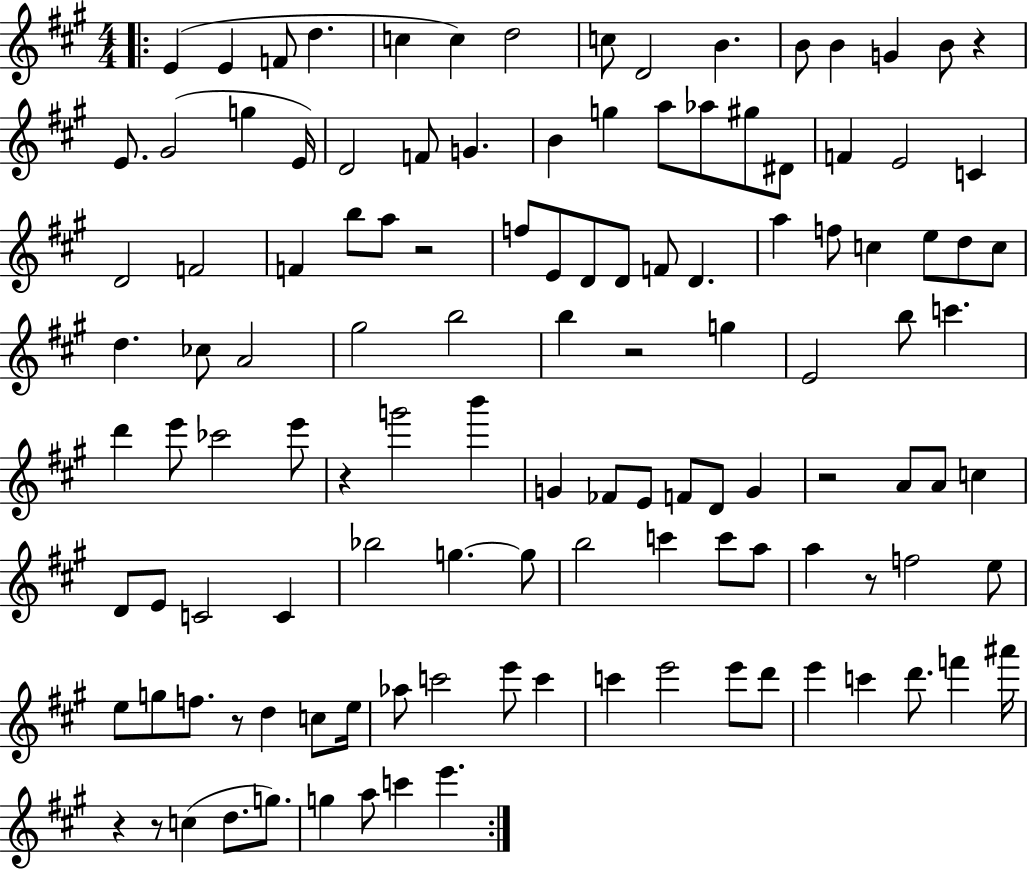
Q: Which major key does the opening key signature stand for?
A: A major